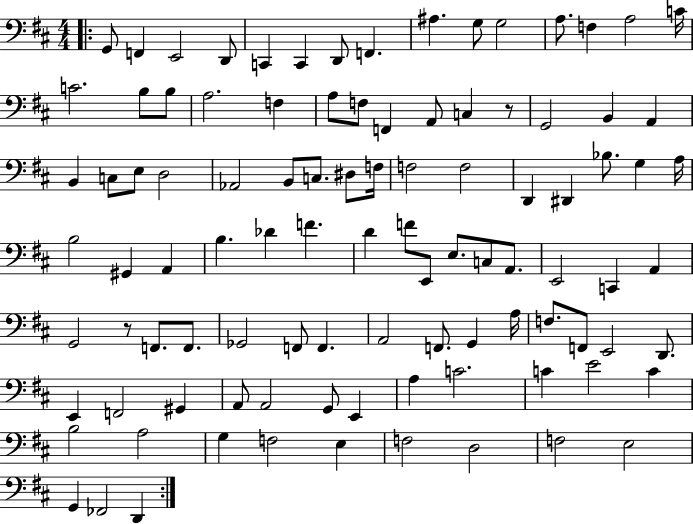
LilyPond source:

{
  \clef bass
  \numericTimeSignature
  \time 4/4
  \key d \major
  \repeat volta 2 { \bar ".|:" g,8 f,4 e,2 d,8 | c,4 c,4 d,8 f,4. | ais4. g8 g2 | a8. f4 a2 c'16 | \break c'2. b8 b8 | a2. f4 | a8 f8 f,4 a,8 c4 r8 | g,2 b,4 a,4 | \break b,4 c8 e8 d2 | aes,2 b,8 c8. dis8 f16 | f2 f2 | d,4 dis,4 bes8. g4 a16 | \break b2 gis,4 a,4 | b4. des'4 f'4. | d'4 f'8 e,8 e8. c8 a,8. | e,2 c,4 a,4 | \break g,2 r8 f,8. f,8. | ges,2 f,8 f,4. | a,2 f,8. g,4 a16 | f8. f,8 e,2 d,8. | \break e,4 f,2 gis,4 | a,8 a,2 g,8 e,4 | a4 c'2. | c'4 e'2 c'4 | \break b2 a2 | g4 f2 e4 | f2 d2 | f2 e2 | \break g,4 fes,2 d,4 | }
}